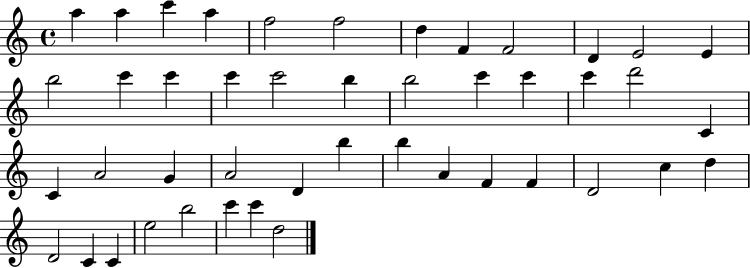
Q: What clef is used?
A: treble